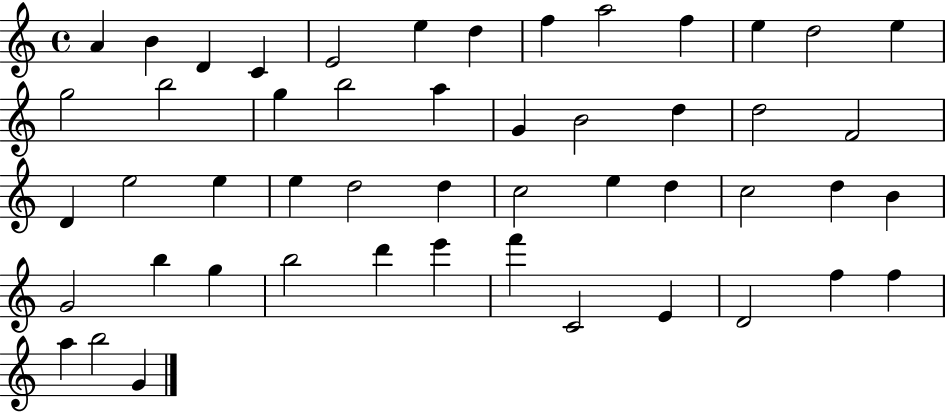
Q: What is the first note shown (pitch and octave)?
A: A4